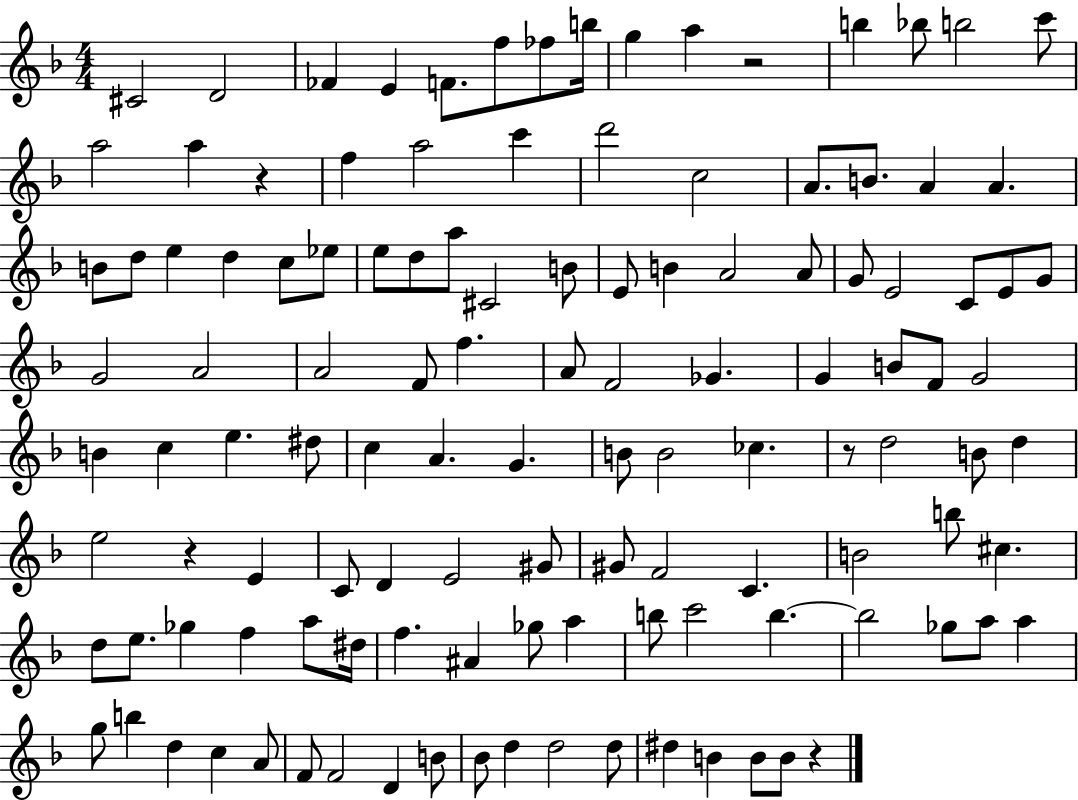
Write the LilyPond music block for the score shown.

{
  \clef treble
  \numericTimeSignature
  \time 4/4
  \key f \major
  cis'2 d'2 | fes'4 e'4 f'8. f''8 fes''8 b''16 | g''4 a''4 r2 | b''4 bes''8 b''2 c'''8 | \break a''2 a''4 r4 | f''4 a''2 c'''4 | d'''2 c''2 | a'8. b'8. a'4 a'4. | \break b'8 d''8 e''4 d''4 c''8 ees''8 | e''8 d''8 a''8 cis'2 b'8 | e'8 b'4 a'2 a'8 | g'8 e'2 c'8 e'8 g'8 | \break g'2 a'2 | a'2 f'8 f''4. | a'8 f'2 ges'4. | g'4 b'8 f'8 g'2 | \break b'4 c''4 e''4. dis''8 | c''4 a'4. g'4. | b'8 b'2 ces''4. | r8 d''2 b'8 d''4 | \break e''2 r4 e'4 | c'8 d'4 e'2 gis'8 | gis'8 f'2 c'4. | b'2 b''8 cis''4. | \break d''8 e''8. ges''4 f''4 a''8 dis''16 | f''4. ais'4 ges''8 a''4 | b''8 c'''2 b''4.~ | b''2 ges''8 a''8 a''4 | \break g''8 b''4 d''4 c''4 a'8 | f'8 f'2 d'4 b'8 | bes'8 d''4 d''2 d''8 | dis''4 b'4 b'8 b'8 r4 | \break \bar "|."
}